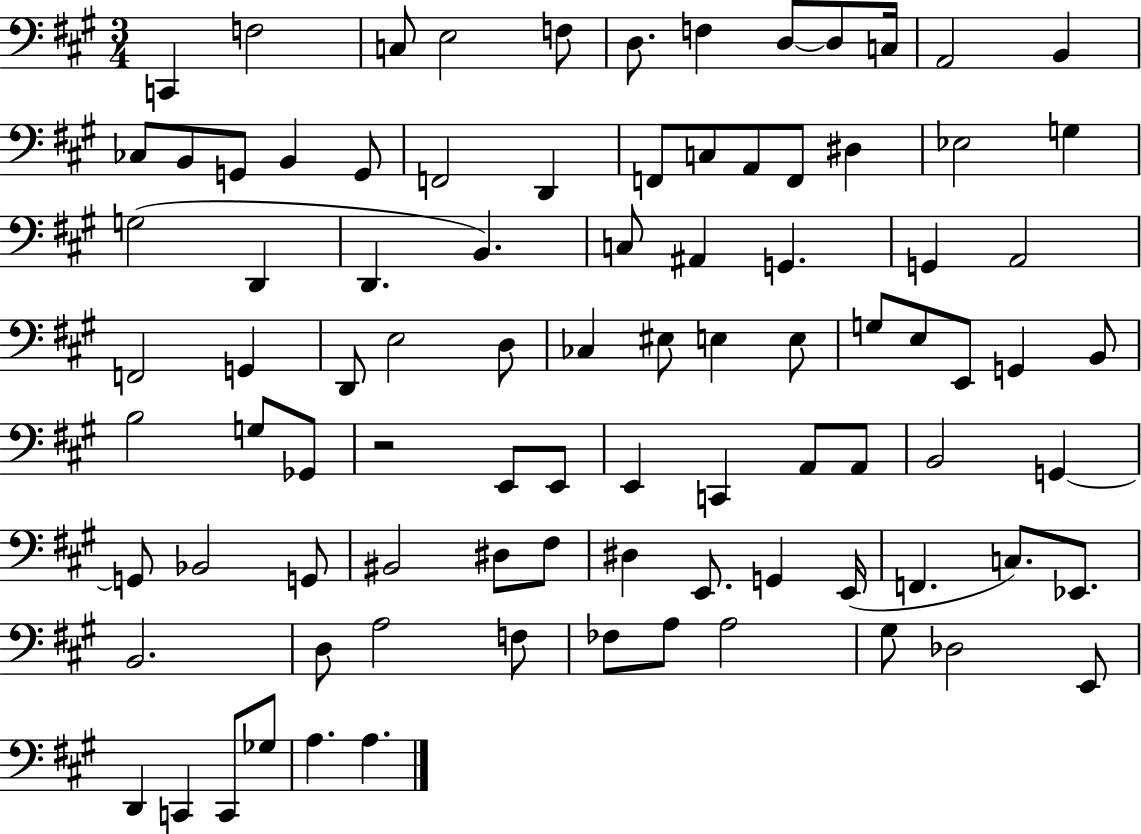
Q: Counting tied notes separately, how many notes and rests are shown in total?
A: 90